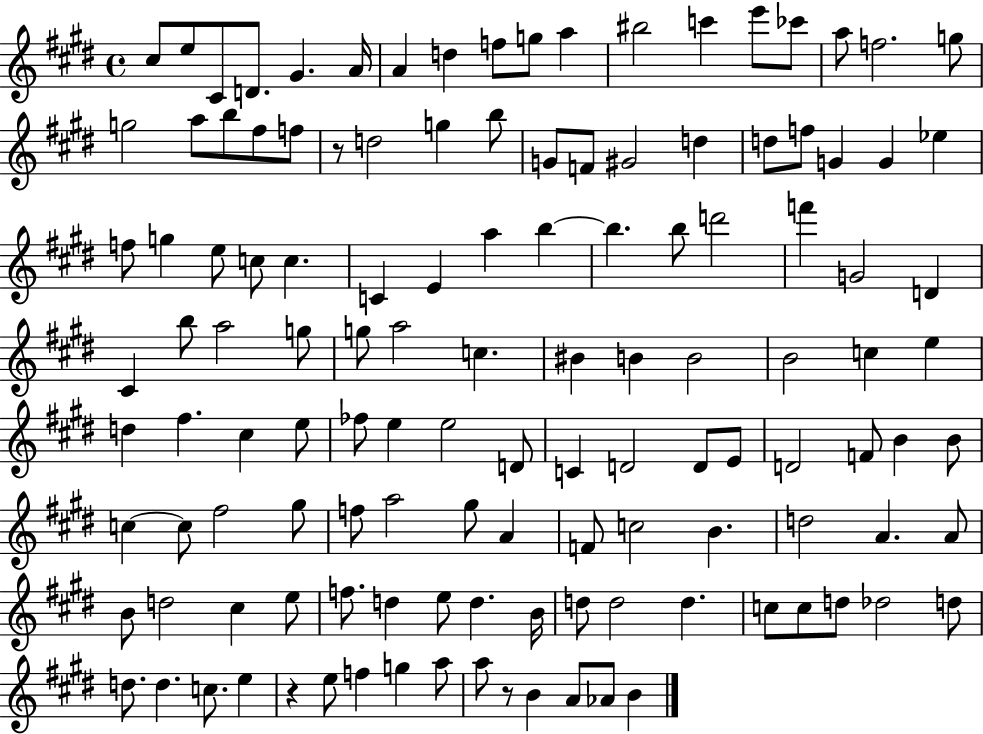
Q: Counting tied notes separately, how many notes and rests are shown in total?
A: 126